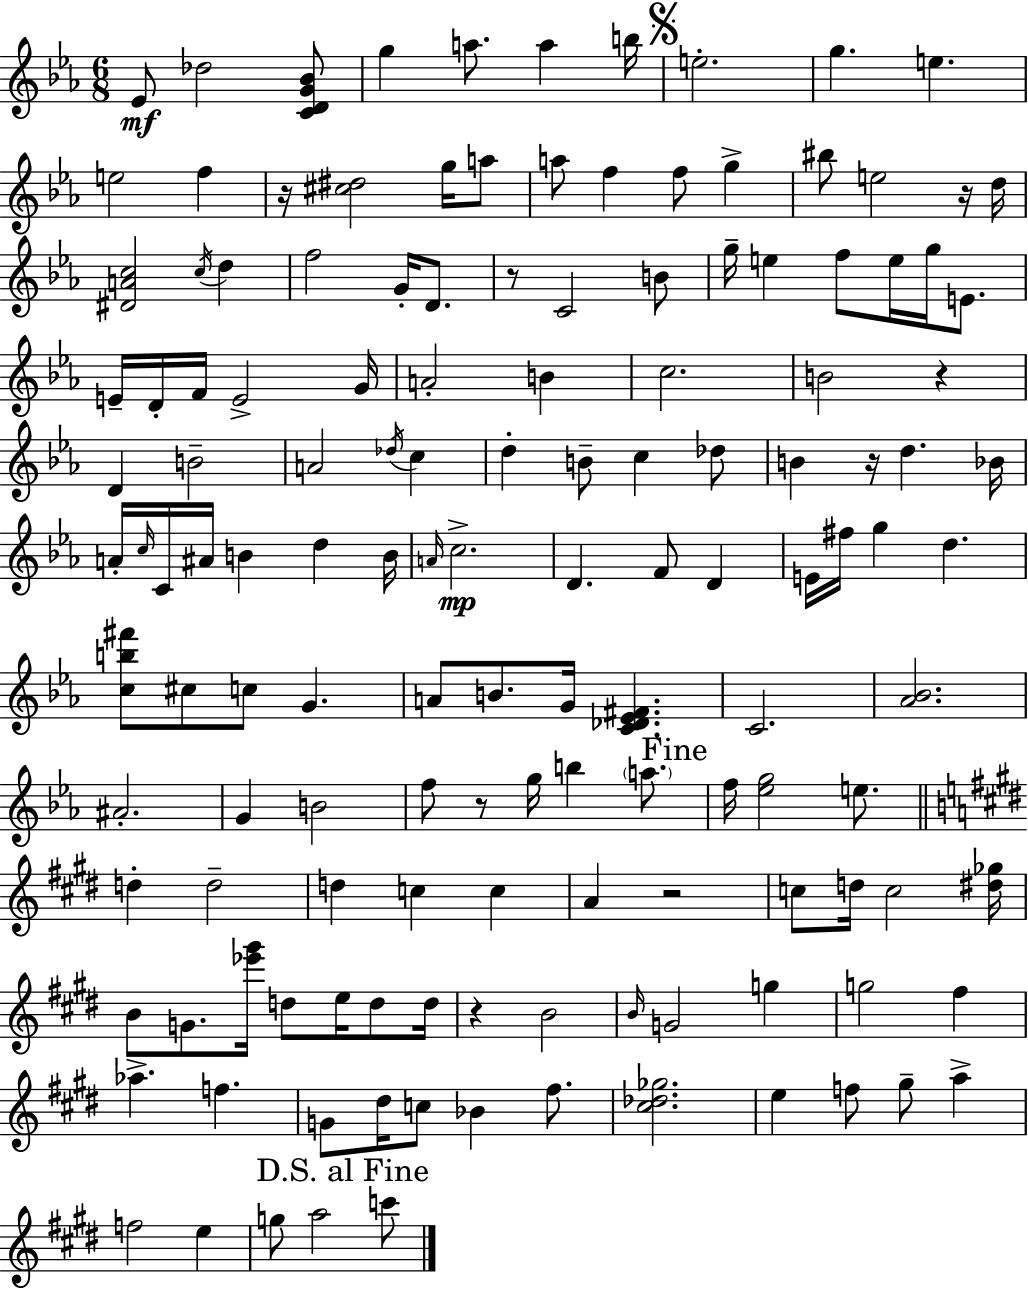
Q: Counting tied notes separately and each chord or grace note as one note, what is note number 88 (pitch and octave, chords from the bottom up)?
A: G5